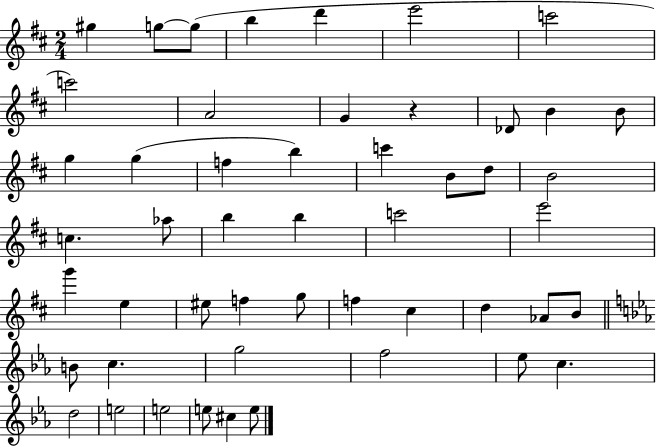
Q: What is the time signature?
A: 2/4